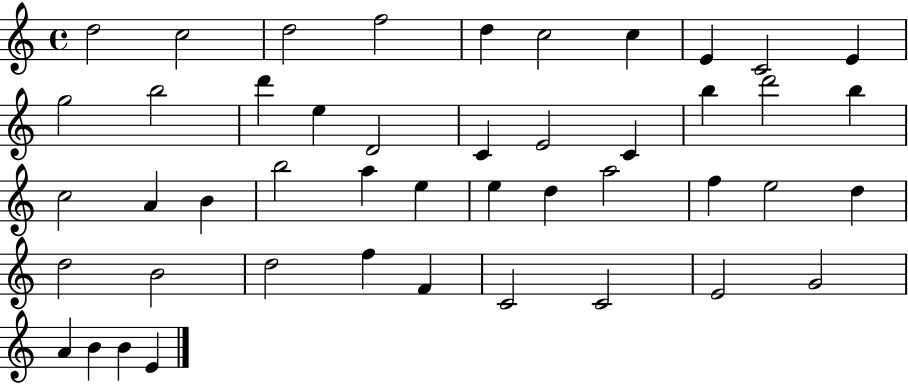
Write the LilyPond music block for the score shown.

{
  \clef treble
  \time 4/4
  \defaultTimeSignature
  \key c \major
  d''2 c''2 | d''2 f''2 | d''4 c''2 c''4 | e'4 c'2 e'4 | \break g''2 b''2 | d'''4 e''4 d'2 | c'4 e'2 c'4 | b''4 d'''2 b''4 | \break c''2 a'4 b'4 | b''2 a''4 e''4 | e''4 d''4 a''2 | f''4 e''2 d''4 | \break d''2 b'2 | d''2 f''4 f'4 | c'2 c'2 | e'2 g'2 | \break a'4 b'4 b'4 e'4 | \bar "|."
}